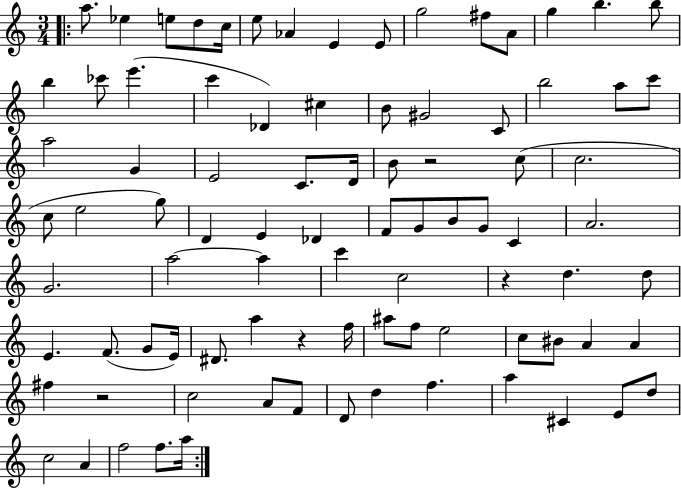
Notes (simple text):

A5/e. Eb5/q E5/e D5/e C5/s E5/e Ab4/q E4/q E4/e G5/h F#5/e A4/e G5/q B5/q. B5/e B5/q Cb6/e E6/q. C6/q Db4/q C#5/q B4/e G#4/h C4/e B5/h A5/e C6/e A5/h G4/q E4/h C4/e. D4/s B4/e R/h C5/e C5/h. C5/e E5/h G5/e D4/q E4/q Db4/q F4/e G4/e B4/e G4/e C4/q A4/h. G4/h. A5/h A5/q C6/q C5/h R/q D5/q. D5/e E4/q. F4/e. G4/e E4/s D#4/e. A5/q R/q F5/s A#5/e F5/e E5/h C5/e B#4/e A4/q A4/q F#5/q R/h C5/h A4/e F4/e D4/e D5/q F5/q. A5/q C#4/q E4/e D5/e C5/h A4/q F5/h F5/e. A5/s